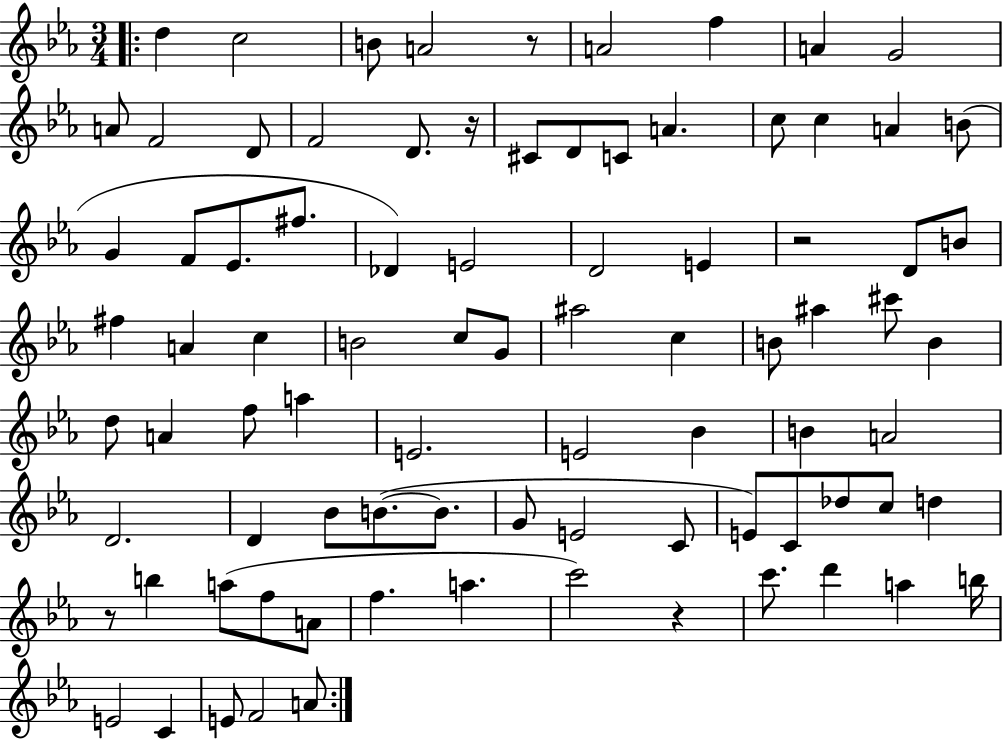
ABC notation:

X:1
T:
M:3/4
L:1/8
K:Eb
|: d2 c4 | =B =A4 z | =A4 f2 | =A2 G4 |
=A F4 D | F4 D3/2 z/2 | ^C D =C =A3 | c c2 =A2 (=B |
G2 F E3/2 ^f3/2 | _D2) =E4 | D4 =E2 | z4 D =B |
^f2 =A2 c2 | =B4 c G | ^a4 c2 | =B ^a2 ^c' =B2 |
d =A2 f =a2 | =E6 | =E4 B2 | =B2 =A4 |
D6 | D2 B (=B3/2- =B3/2 | G =E4 C | =E) C _d c =d2 |
z =b2 (=a f =A | f3 =a3 | c'4) z2 | c'3/2 d'2 =a2 =b/2 |
=E4 C2 | =E F4 =A :|